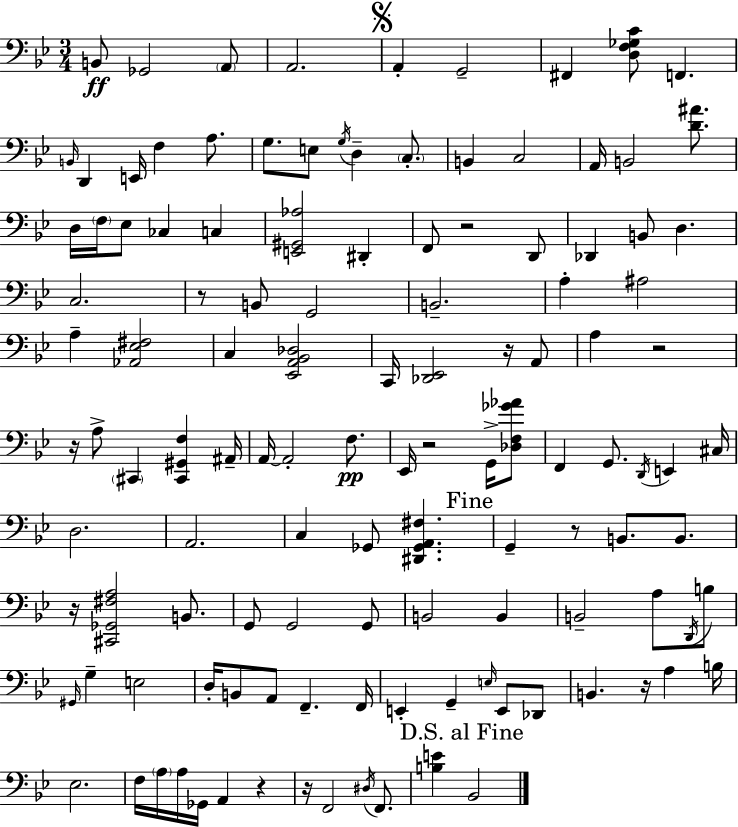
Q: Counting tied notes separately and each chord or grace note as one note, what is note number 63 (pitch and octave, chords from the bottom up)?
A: D2